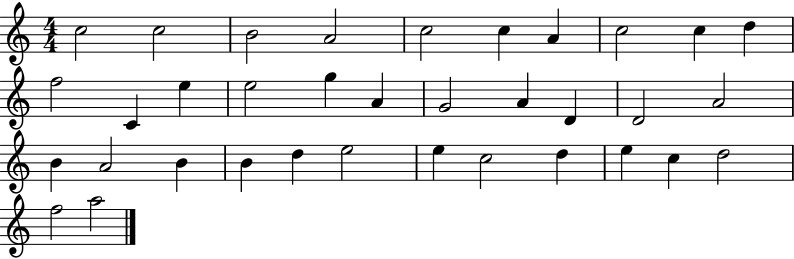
C5/h C5/h B4/h A4/h C5/h C5/q A4/q C5/h C5/q D5/q F5/h C4/q E5/q E5/h G5/q A4/q G4/h A4/q D4/q D4/h A4/h B4/q A4/h B4/q B4/q D5/q E5/h E5/q C5/h D5/q E5/q C5/q D5/h F5/h A5/h